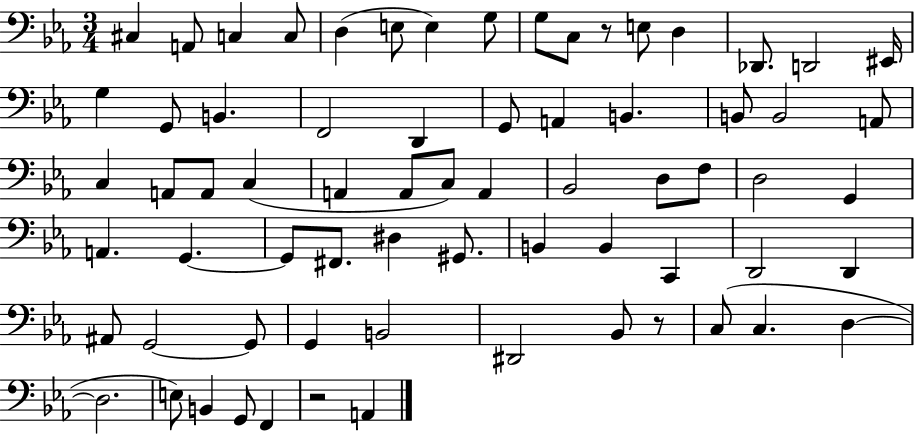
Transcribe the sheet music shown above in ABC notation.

X:1
T:
M:3/4
L:1/8
K:Eb clef=bass
^C,2 =A,, =C,2 =C, | (D,2 =E, =E,2) G, | G, C, z =E, D,2 | _D,,3/2 =D,,4 ^E,,/2 |
G,2 G,, =B,,3 | F,,4 D,,2 | G,, =A,,2 =B,,3 | =B,, =B,,4 =A,, |
C,2 =A,, =A,, (C,2 | =A,,2 =A,, C,) =A,,2 | B,,4 D, F, | D,4 G,,2 |
=A,,3 G,,3- | G,, ^F,,3/2 ^D,2 ^G,,3/2 | =B,,2 =B,,2 C,,2 | D,,4 D,,2 |
^A,, G,,4- G,, | G,,2 =B,,4 | ^D,,4 B,, z | (C, C,3 D,2- |
D,6 | =E,) =B,,2 G,, F,,2 | z4 =A,,2 |]